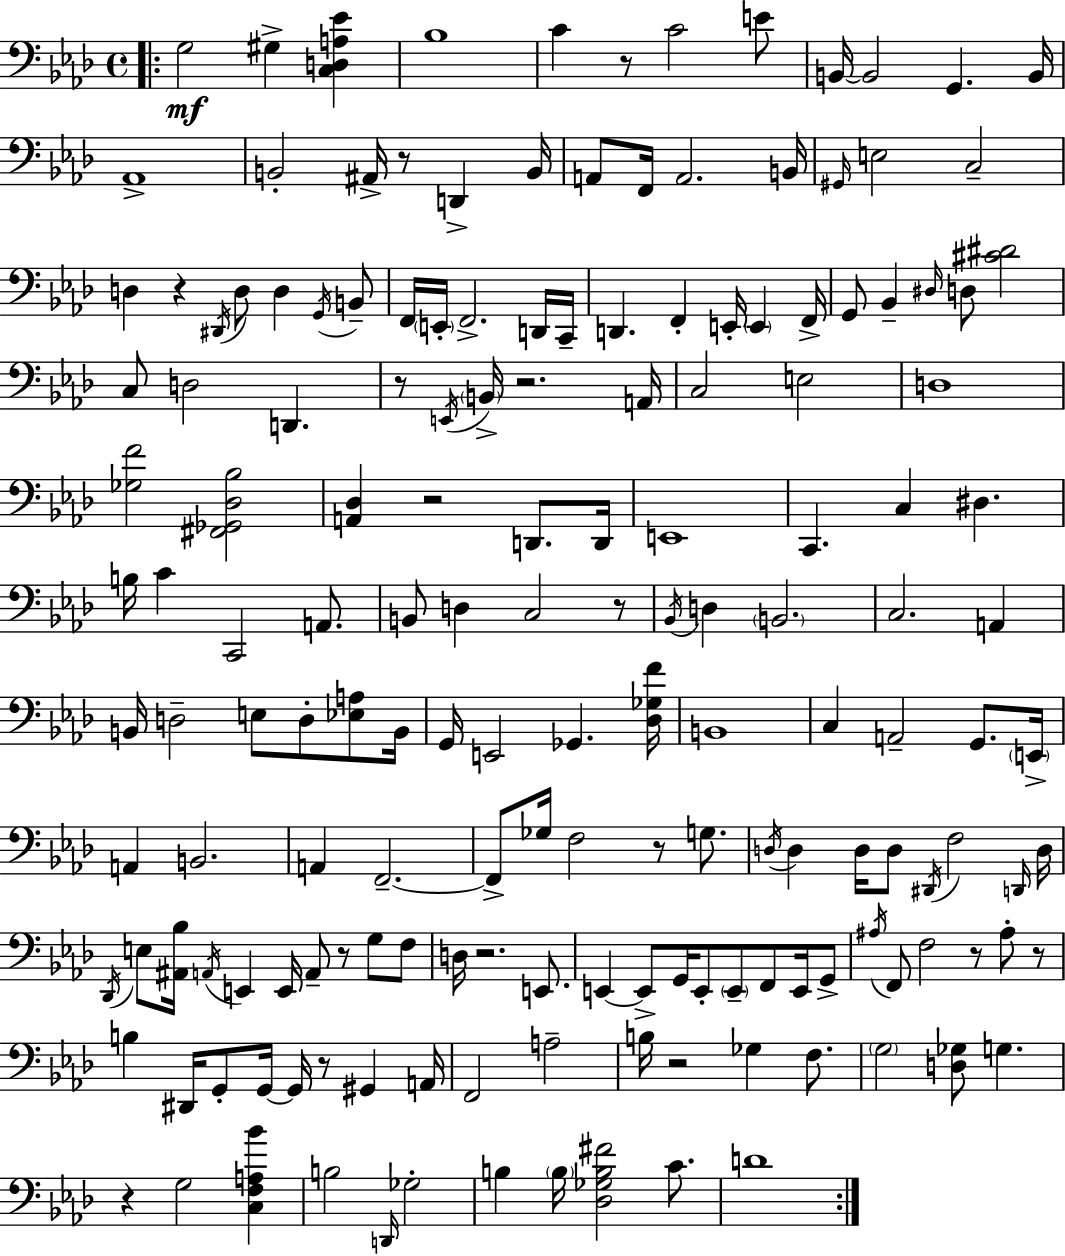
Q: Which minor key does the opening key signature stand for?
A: F minor